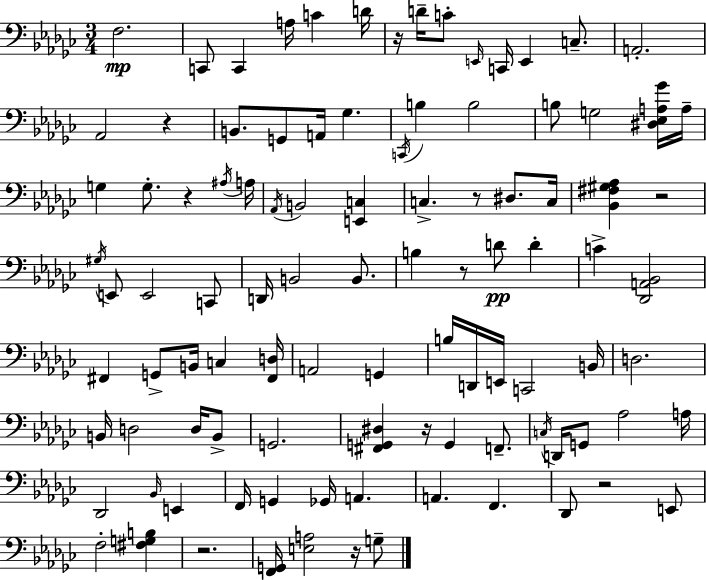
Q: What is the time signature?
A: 3/4